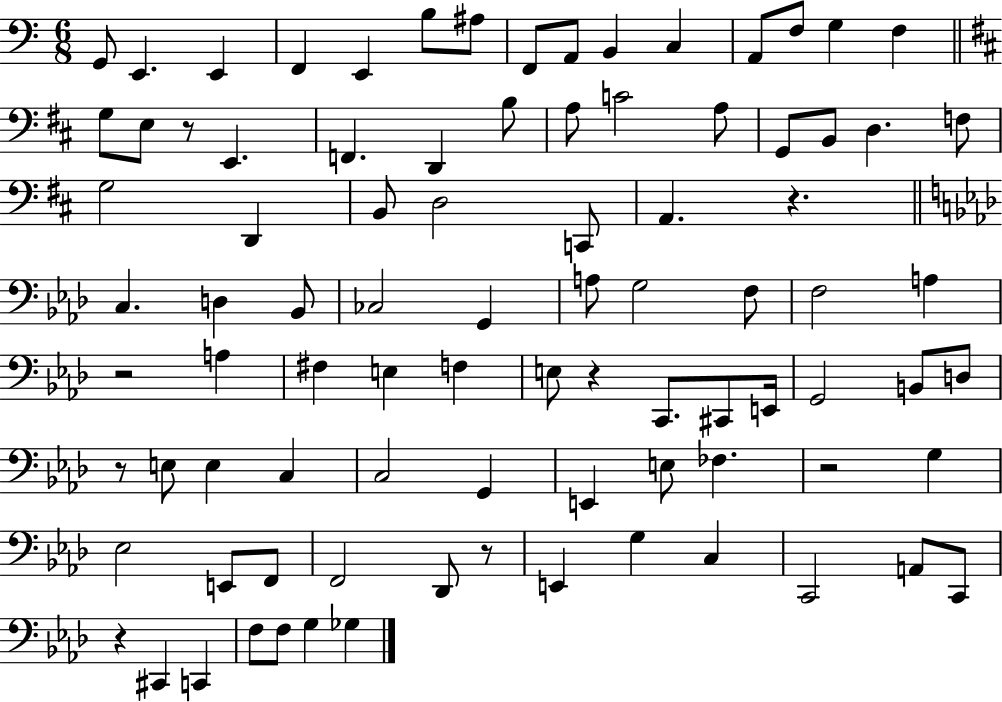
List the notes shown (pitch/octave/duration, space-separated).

G2/e E2/q. E2/q F2/q E2/q B3/e A#3/e F2/e A2/e B2/q C3/q A2/e F3/e G3/q F3/q G3/e E3/e R/e E2/q. F2/q. D2/q B3/e A3/e C4/h A3/e G2/e B2/e D3/q. F3/e G3/h D2/q B2/e D3/h C2/e A2/q. R/q. C3/q. D3/q Bb2/e Cb3/h G2/q A3/e G3/h F3/e F3/h A3/q R/h A3/q F#3/q E3/q F3/q E3/e R/q C2/e. C#2/e E2/s G2/h B2/e D3/e R/e E3/e E3/q C3/q C3/h G2/q E2/q E3/e Fb3/q. R/h G3/q Eb3/h E2/e F2/e F2/h Db2/e R/e E2/q G3/q C3/q C2/h A2/e C2/e R/q C#2/q C2/q F3/e F3/e G3/q Gb3/q